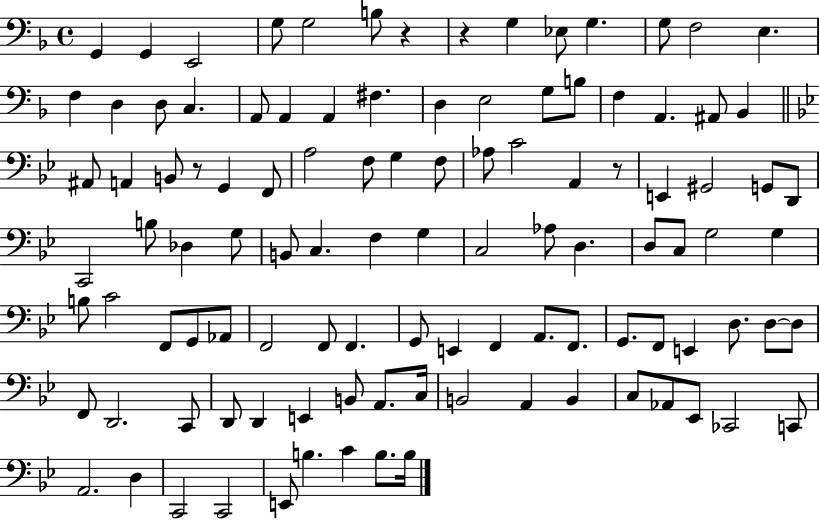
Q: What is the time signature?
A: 4/4